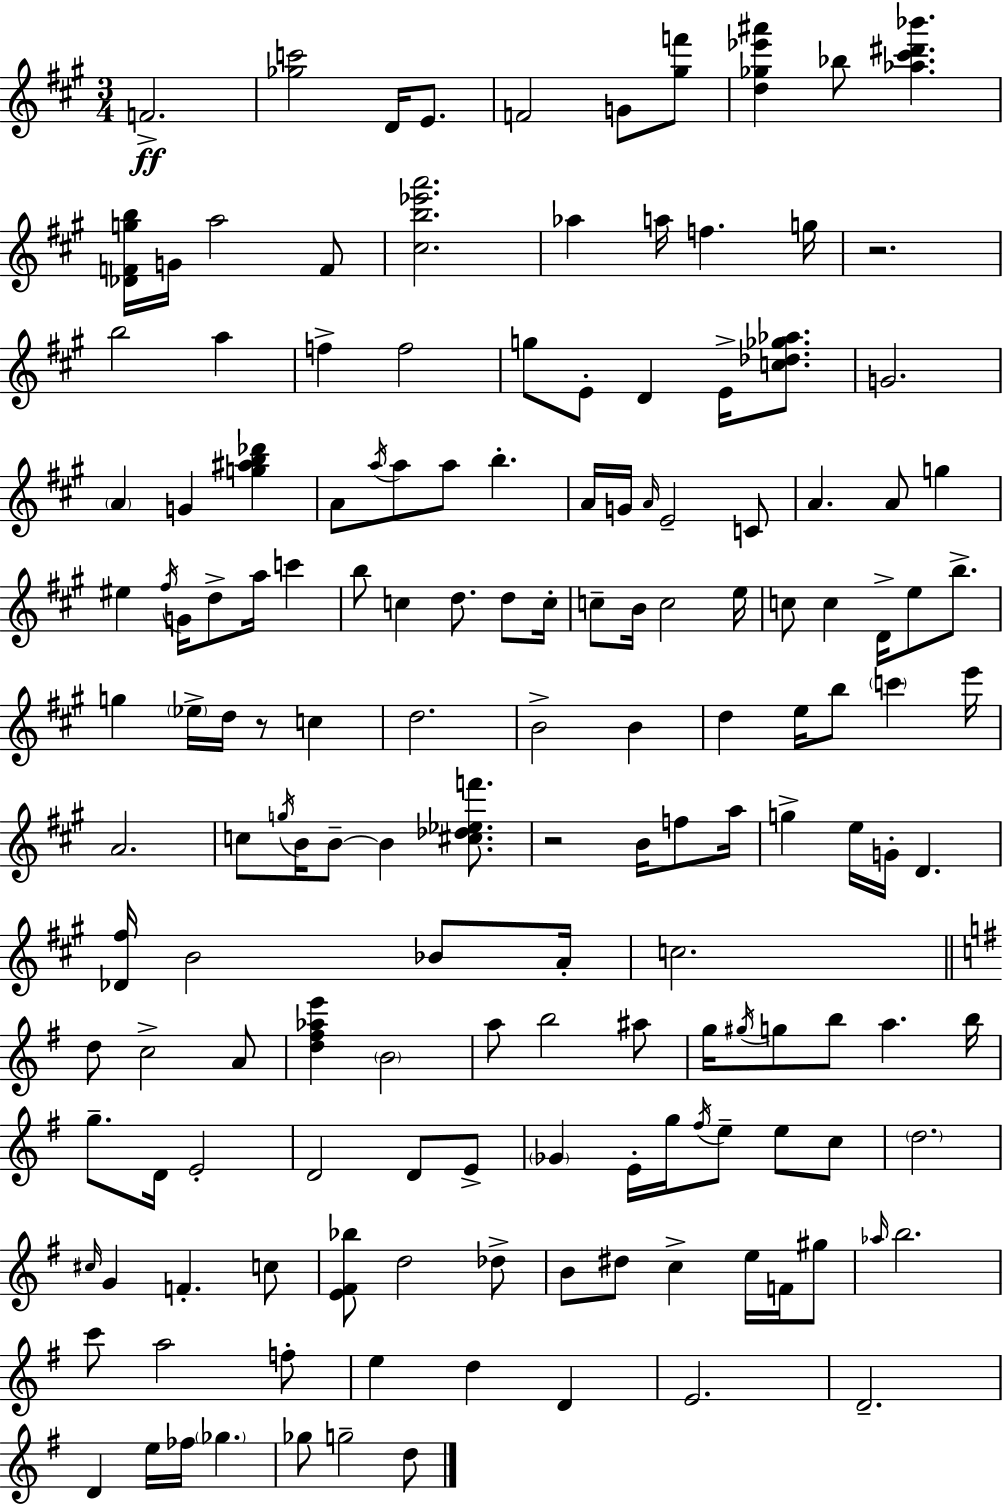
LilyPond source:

{
  \clef treble
  \numericTimeSignature
  \time 3/4
  \key a \major
  f'2.->\ff | <ges'' c'''>2 d'16 e'8. | f'2 g'8 <gis'' f'''>8 | <d'' ges'' ees''' ais'''>4 bes''8 <aes'' cis''' dis''' bes'''>4. | \break <des' f' g'' b''>16 g'16 a''2 f'8 | <cis'' b'' ees''' a'''>2. | aes''4 a''16 f''4. g''16 | r2. | \break b''2 a''4 | f''4-> f''2 | g''8 e'8-. d'4 e'16-> <c'' des'' ges'' aes''>8. | g'2. | \break \parenthesize a'4 g'4 <g'' ais'' b'' des'''>4 | a'8 \acciaccatura { a''16 } a''8 a''8 b''4.-. | a'16 g'16 \grace { a'16 } e'2-- c'8 | a'4. a'8 g''4 | \break eis''4 \acciaccatura { fis''16 } g'16 d''8-> a''16 c'''4 | b''8 c''4 d''8. d''8 c''16-. | c''8-- b'16 c''2 e''16 | c''8 c''4 d'16-> e''8 b''8.-> | \break g''4 \parenthesize ees''16-> d''16 r8 c''4 | d''2. | b'2-> b'4 | d''4 e''16 b''8 \parenthesize c'''4 e'''16 | \break a'2. | c''8 \acciaccatura { g''16 } b'16 b'8--~ b'4 <cis'' des'' ees'' f'''>8. | r2 b'16 f''8 a''16 | g''4-> e''16 g'16-. d'4. | \break <des' fis''>16 b'2 bes'8 a'16-. | c''2. | \bar "||" \break \key g \major d''8 c''2-> a'8 | <d'' fis'' aes'' e'''>4 \parenthesize b'2 | a''8 b''2 ais''8 | g''16 \acciaccatura { gis''16 } g''8 b''8 a''4. b''16 | \break g''8.-- d'16 e'2-. | d'2 d'8 e'8-> | \parenthesize ges'4 e'16-. g''16 \acciaccatura { fis''16 } e''8-- e''8 c''8 | \parenthesize d''2. | \break \grace { cis''16 } g'4 f'4.-. c''8 | <e' fis' bes''>8 d''2 des''8-> | b'8 dis''8 c''4-> e''16 f'16 gis''8 | \grace { aes''16 } b''2. | \break c'''8 a''2 f''8-. | e''4 d''4 d'4 | e'2. | d'2.-- | \break d'4 e''16 fes''16 \parenthesize ges''4. | ges''8 g''2-- d''8 | \bar "|."
}